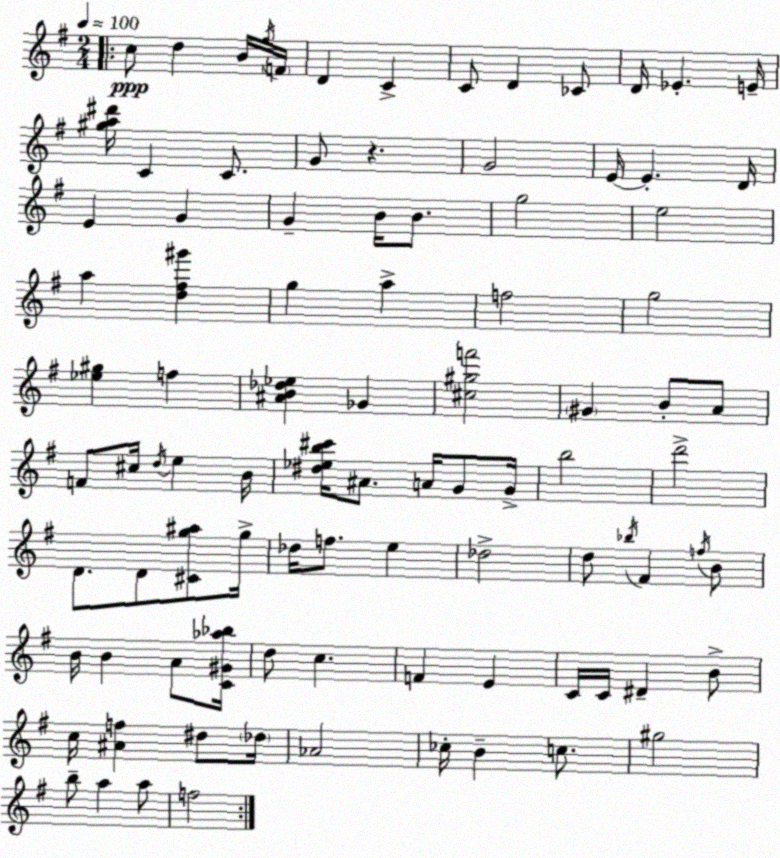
X:1
T:
M:2/4
L:1/8
Q:1/4=100
K:Em
|: !ppp!c d2 B/2 {/f/2} =F/2 | D2 !accent!C2 | C D2 _C | D/2 ._E3 !tenuto!=E/2 |
[^ga^d']/2 C2 C3/2 | G z3 | G4 | E/2- .E3 D/2 |
E2 G2 | !tenuto!G2 B/2 B3/2 | g4 | e4 |
a2 [df^g']2 | g2 !accent!a2 | =f4 | g4 |
[_e^g]2 =f2 | [^AB_d_e]2 _G2 | [^c^g=f']4 | ^G2 .B A |
=F ^c/2 {/d/2} e2 B/2 | [^d_eb^c']/2 ^A3/2 =A/2 G !accent!G/2 | b4 | !accent!d'4 |
D3/2 D [^Cg^a] !accent!g/2 | _d/2 =f3/2 e2 | !accent!_d4 | d {/_b/2} F2 {/=f/2} =B |
B/2 B2 A [C^G_a_b]/2 | d c3 | =F2 E2 | C/2 C/2 !tenuto!^D2 !accent!B |
c/2 [^A=f]2 ^d _d/2 | _A4 | ._c/2 !tenuto!B2 =c3/2 | ^g4 |
!tenuto!b a2 a | =f4 :|